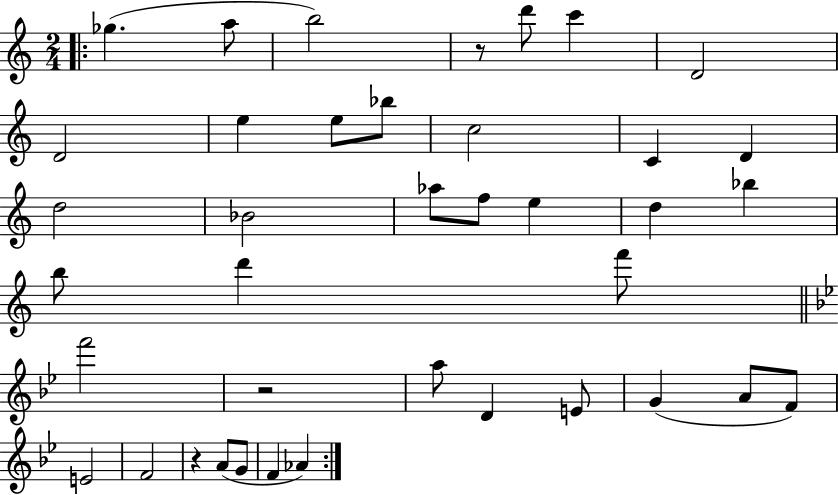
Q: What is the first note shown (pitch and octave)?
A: Gb5